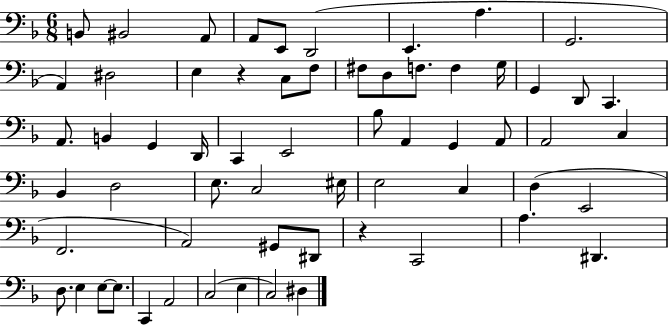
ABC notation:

X:1
T:
M:6/8
L:1/8
K:F clef=bass
=B,, ^B,,4 A,, | A,, E,, (D,,4 | E,,3 A,3 | G,,6 |
A,,2) ^D,4 | E,2 z2 C, F, | ^F, D, =F,3/2 =F,2 G,/2 | G,,2 D,, C,,3 |
A,,3/2 =B,,2 G,,2 D,,/2 | C,,2 E,,4 | B, A,,2 G,,2 A,, | A,,4 C,2 |
B,,2 D,4 | E,3/2 C,4 ^E,/2 | E,4 C,2 | (D,2 E,,4 |
F,,6 | A,,4) ^G,, ^D,, | z2 C,,4 | A,3 ^D,,3 |
D,3/2 E,2 E,- E,3/2 | C,,2 A,,4 | (C,4 E,2 | C,4) ^D,2 |]